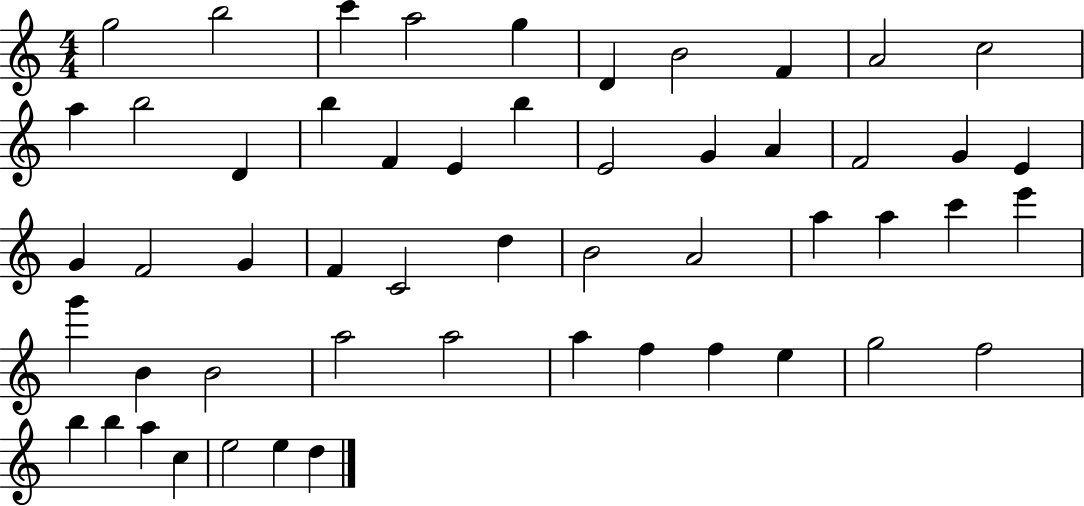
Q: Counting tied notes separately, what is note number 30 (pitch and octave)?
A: B4